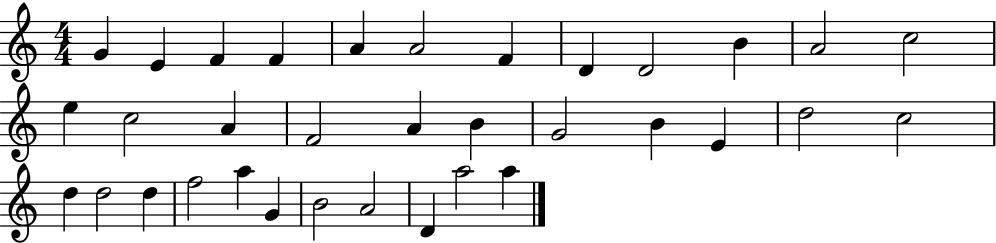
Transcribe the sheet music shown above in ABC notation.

X:1
T:
M:4/4
L:1/8
K:C
G2 E2 F2 F2 | A2 A4 F2 | D2 D4 B2 | A4 c4 |
e2 c4 A2 | F4 A2 B2 | G4 B2 E2 | d4 c4 |
d2 d4 d2 | f4 a2 G2 | B4 A4 | D2 a4 a2 |]